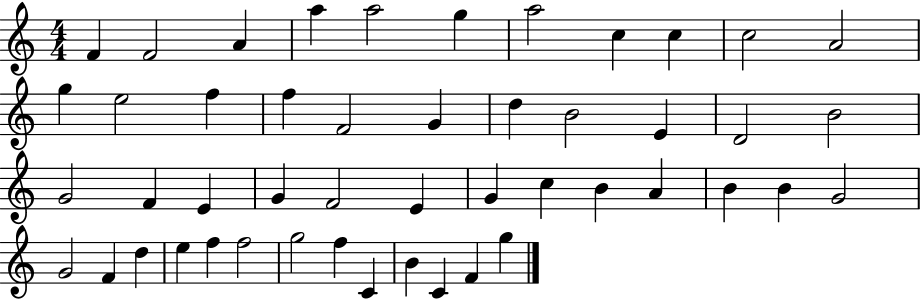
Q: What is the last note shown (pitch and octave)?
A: G5